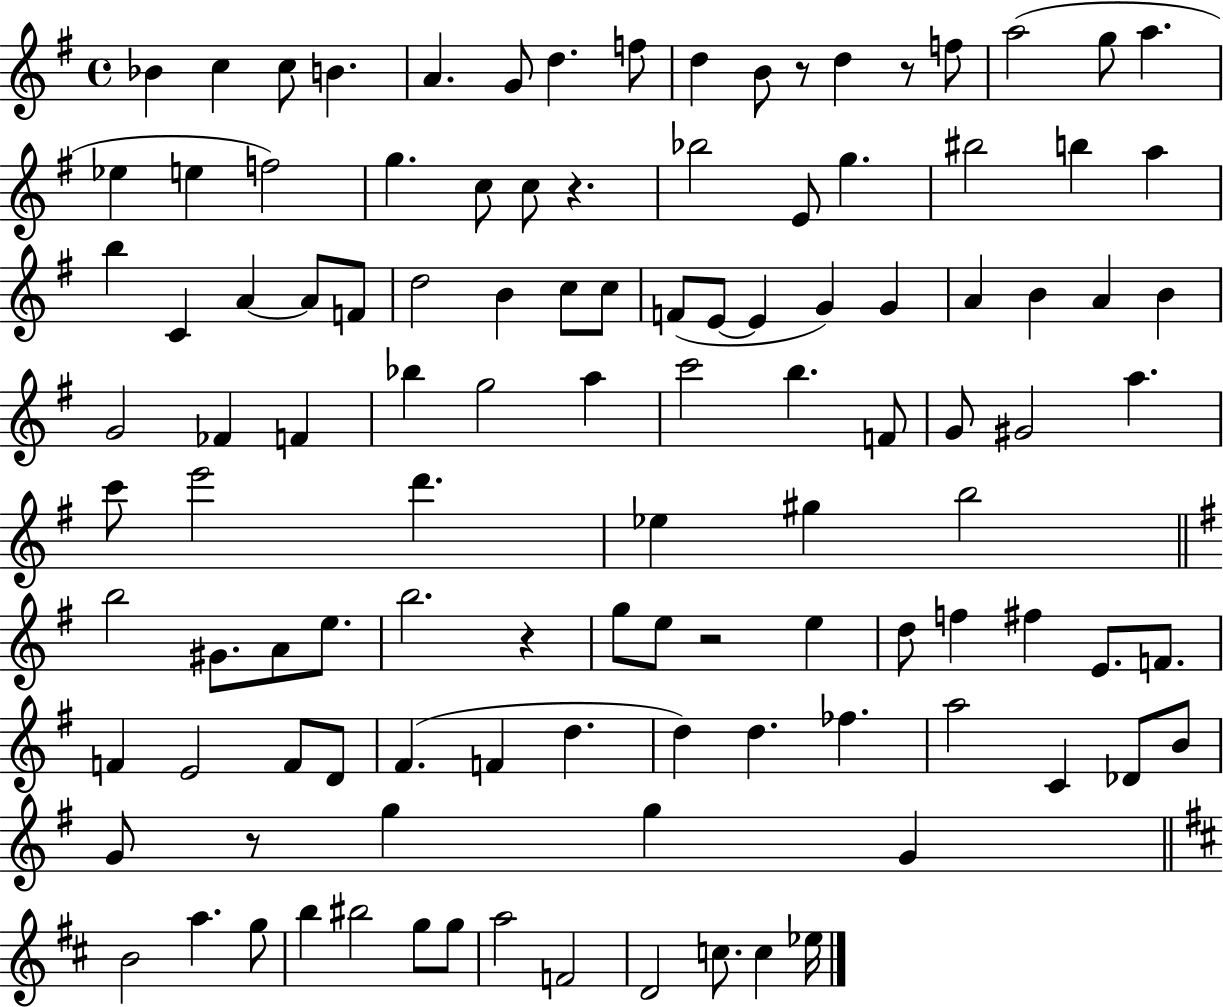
Bb4/q C5/q C5/e B4/q. A4/q. G4/e D5/q. F5/e D5/q B4/e R/e D5/q R/e F5/e A5/h G5/e A5/q. Eb5/q E5/q F5/h G5/q. C5/e C5/e R/q. Bb5/h E4/e G5/q. B#5/h B5/q A5/q B5/q C4/q A4/q A4/e F4/e D5/h B4/q C5/e C5/e F4/e E4/e E4/q G4/q G4/q A4/q B4/q A4/q B4/q G4/h Fb4/q F4/q Bb5/q G5/h A5/q C6/h B5/q. F4/e G4/e G#4/h A5/q. C6/e E6/h D6/q. Eb5/q G#5/q B5/h B5/h G#4/e. A4/e E5/e. B5/h. R/q G5/e E5/e R/h E5/q D5/e F5/q F#5/q E4/e. F4/e. F4/q E4/h F4/e D4/e F#4/q. F4/q D5/q. D5/q D5/q. Fb5/q. A5/h C4/q Db4/e B4/e G4/e R/e G5/q G5/q G4/q B4/h A5/q. G5/e B5/q B#5/h G5/e G5/e A5/h F4/h D4/h C5/e. C5/q Eb5/s